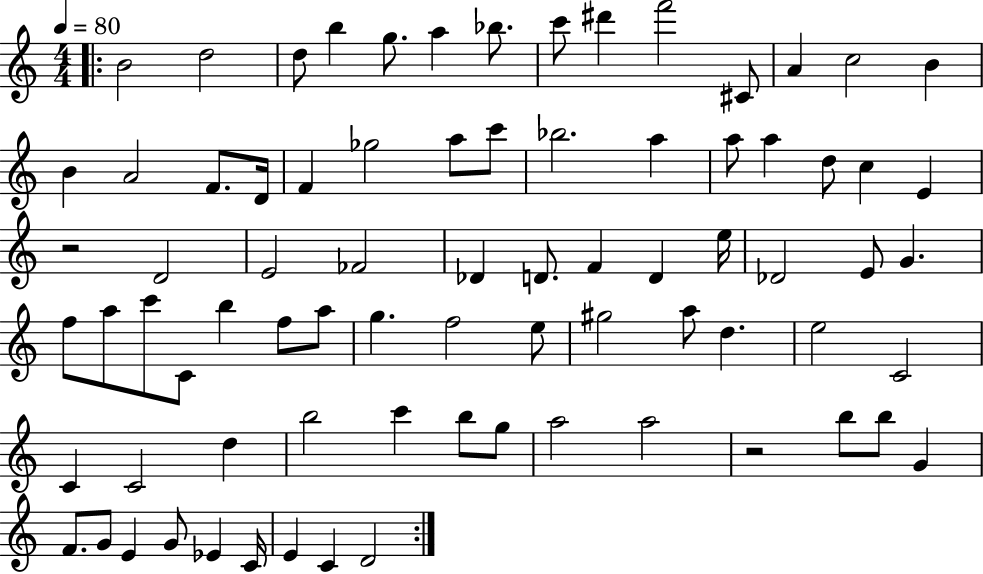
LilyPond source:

{
  \clef treble
  \numericTimeSignature
  \time 4/4
  \key c \major
  \tempo 4 = 80
  \repeat volta 2 { \bar ".|:" b'2 d''2 | d''8 b''4 g''8. a''4 bes''8. | c'''8 dis'''4 f'''2 cis'8 | a'4 c''2 b'4 | \break b'4 a'2 f'8. d'16 | f'4 ges''2 a''8 c'''8 | bes''2. a''4 | a''8 a''4 d''8 c''4 e'4 | \break r2 d'2 | e'2 fes'2 | des'4 d'8. f'4 d'4 e''16 | des'2 e'8 g'4. | \break f''8 a''8 c'''8 c'8 b''4 f''8 a''8 | g''4. f''2 e''8 | gis''2 a''8 d''4. | e''2 c'2 | \break c'4 c'2 d''4 | b''2 c'''4 b''8 g''8 | a''2 a''2 | r2 b''8 b''8 g'4 | \break f'8. g'8 e'4 g'8 ees'4 c'16 | e'4 c'4 d'2 | }
}